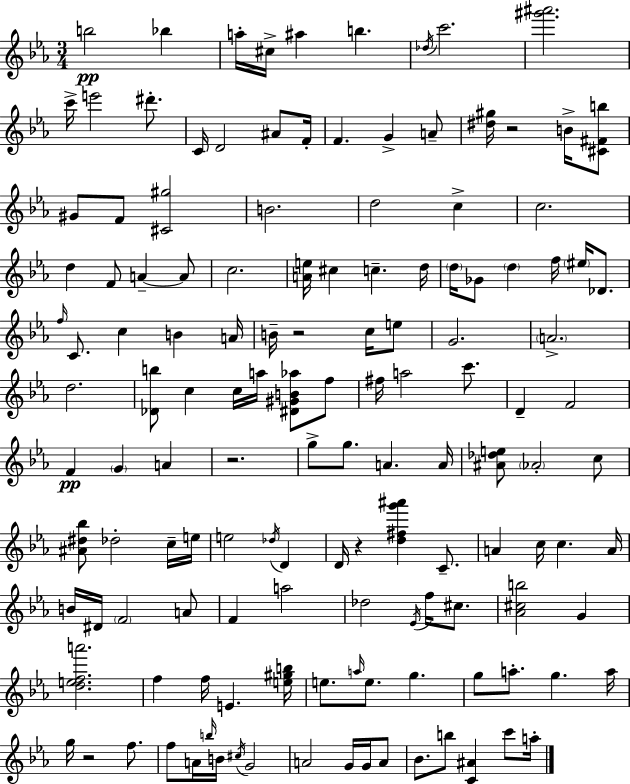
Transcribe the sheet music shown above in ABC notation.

X:1
T:
M:3/4
L:1/8
K:Eb
!pp!=b4 _b2 | .=a/2 !accent!^c/2 ^a2 =b3 | {/_d/2} c'6 | [^g'^a']6 |
!accent!c'/2 =e'4 .^d'3/2 | C/2 D4 ^A .F/2 | F3 !accent!G2 !tenuto!=A | [^d^g]/2 z4 !accent!=B/2 [^C^F=b] |
^G F [^C^g]4 | =B6 | d4 !accent!c2 | c6 |
d2 F !tenuto!=A2- =A | c6 | [=A=e]/2 ^c2 !tenuto!=c3 d/2 | d/2 _G d2 f/2 ^e/2 _D3/2 |
{f/2} C3/2 c2 =B2 =A/2 | !tenuto!=B/2 z4 c/2 =e | G6 | !accent!=A6 |
d6 | [_D=b] c2 c/2 =a/2 [^D^G=B_a] f | ^f/2 =a4 c'3/2 | !tenuto!D2 F4 |
!pp!F2 G2 =A2 | z6 | !accent!g g3/2 =A3 =A/2 | [^A_d=e] ._A4 c |
[^A^db] ._d4 !tenuto!c/2 =e/2 | =e4 {/_d/2} =D2 | D/2 z2 [d^fg'^a']2 !tenuto!C3/2 | =A2 c/2 c3 =A/2 |
=B/2 ^D/2 F4 =A | F2 =a4 | _d4 {/E/2} f/2 ^c3/2 | [A^c=b]4 G2 |
[d=ef=a']6 | f2 f/2 =E3 [=e^g=b]/2 | =e3/2 {=a/2} =e3/2 g3 | g .=a3/2 g3 =a/2 |
g/2 z4 f3/2 | f =A/2 {=b/2} =B/2 {/^c/2} G4 | =A4 G/2 G/2 =A | B3/2 =b [C^A]2 c' .=a/2 |]